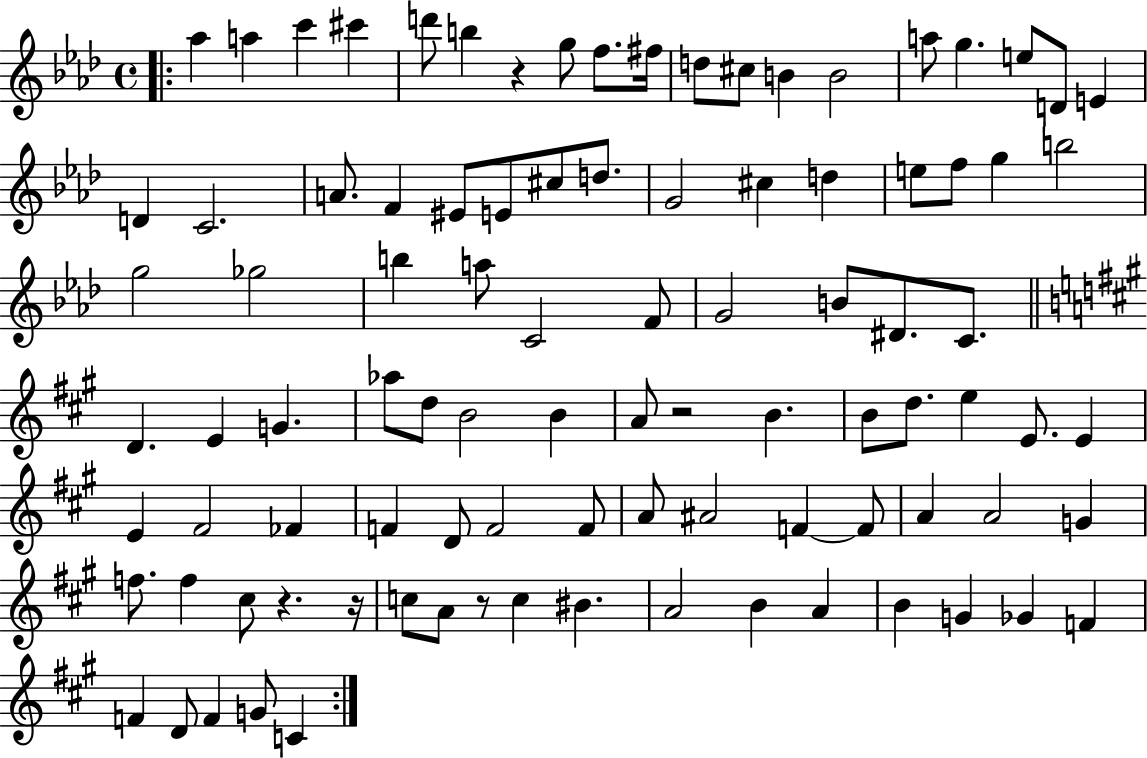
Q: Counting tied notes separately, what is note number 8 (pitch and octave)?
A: F5